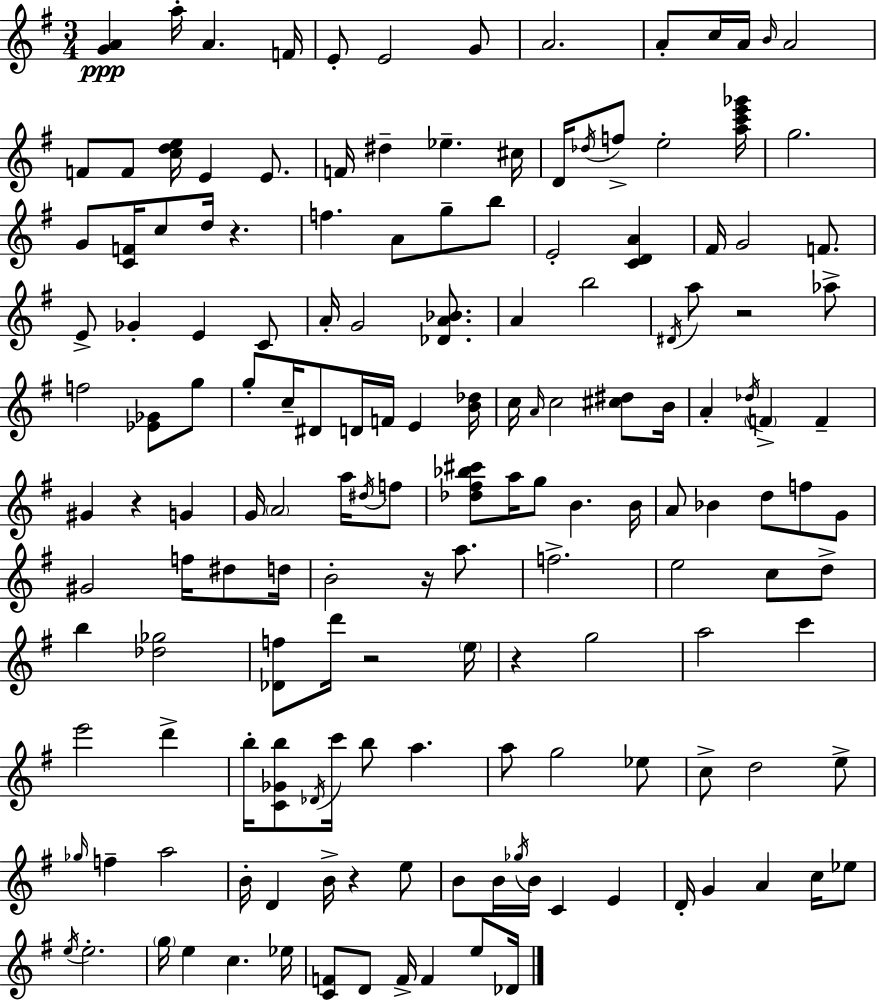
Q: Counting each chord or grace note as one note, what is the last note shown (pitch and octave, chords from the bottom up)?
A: Db4